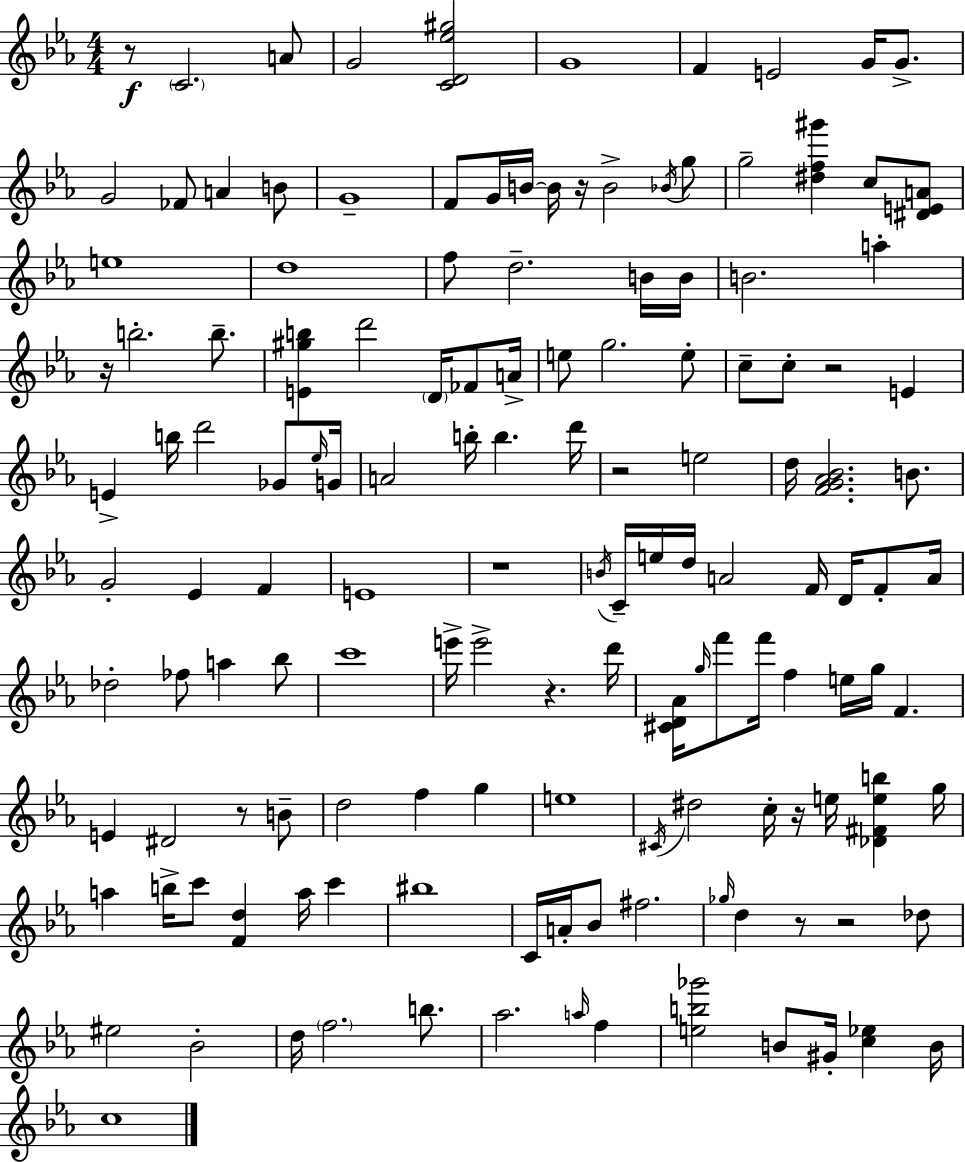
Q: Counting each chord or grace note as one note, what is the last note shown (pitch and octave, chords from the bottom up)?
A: C5